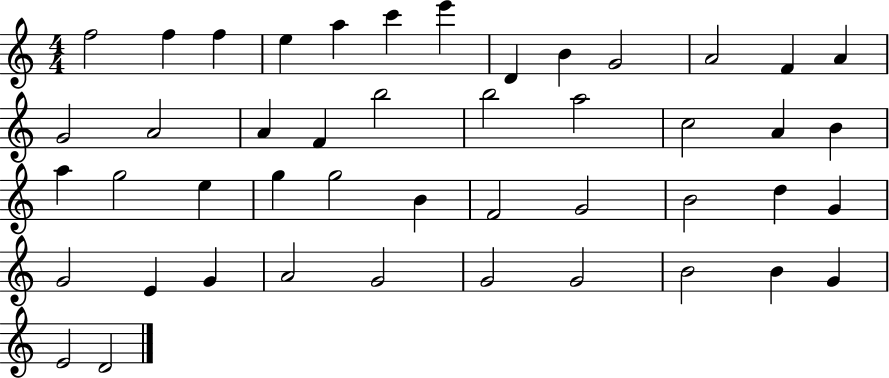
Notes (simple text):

F5/h F5/q F5/q E5/q A5/q C6/q E6/q D4/q B4/q G4/h A4/h F4/q A4/q G4/h A4/h A4/q F4/q B5/h B5/h A5/h C5/h A4/q B4/q A5/q G5/h E5/q G5/q G5/h B4/q F4/h G4/h B4/h D5/q G4/q G4/h E4/q G4/q A4/h G4/h G4/h G4/h B4/h B4/q G4/q E4/h D4/h